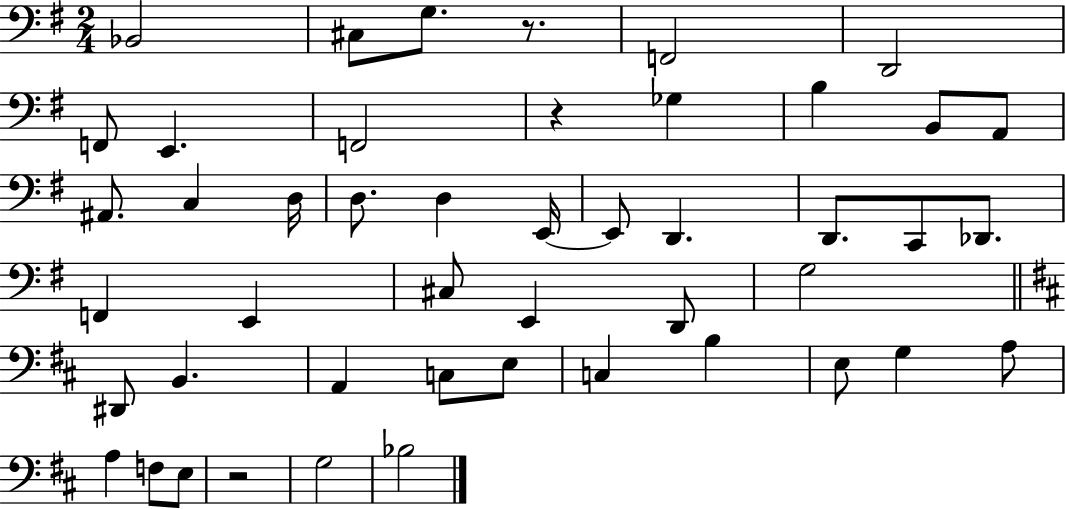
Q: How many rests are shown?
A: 3